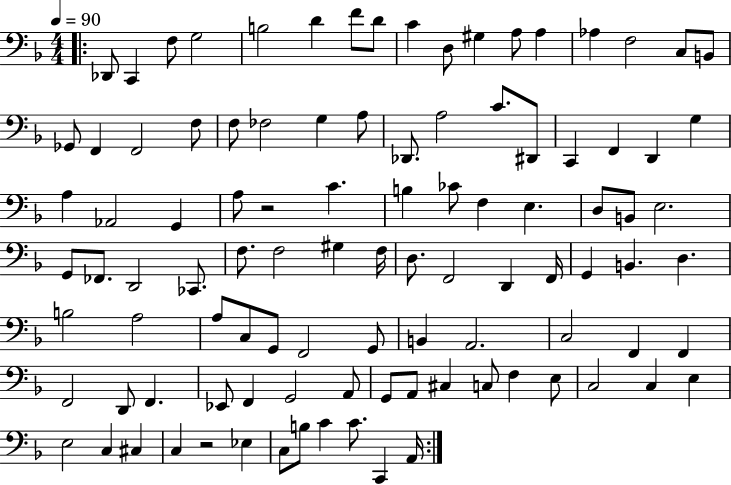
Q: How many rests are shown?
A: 2